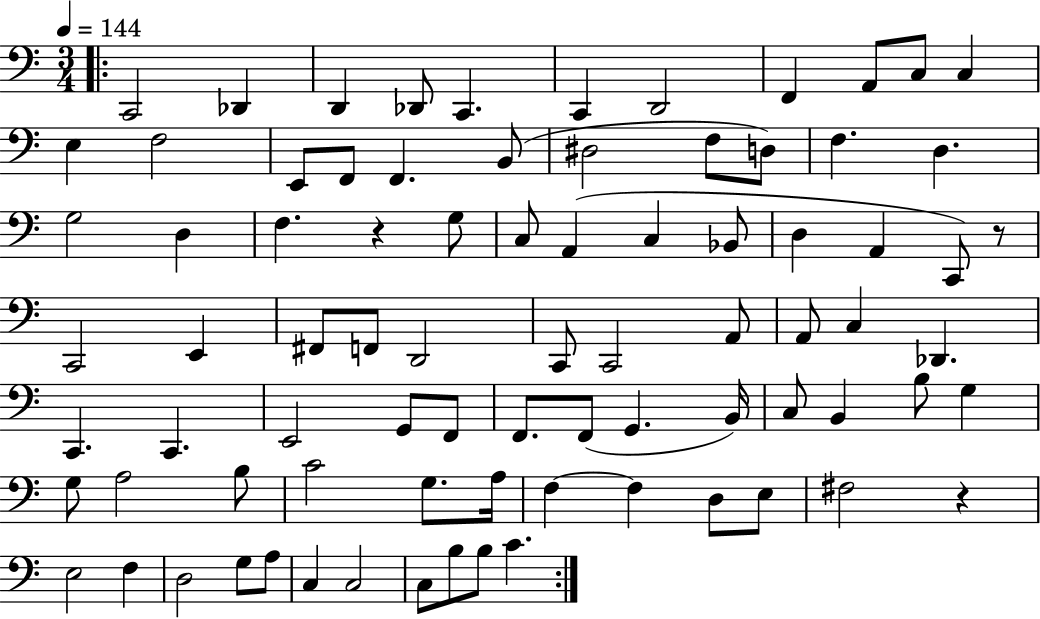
X:1
T:
M:3/4
L:1/8
Q:1/4=144
K:C clef=bass
|: C,,4 _D,,2 | D,,2 _D,, C,,3 | C,,2 D,,4 | F,,2 A,, C, C,2 |
E,2 F,4 | E,, F,, F,,3 (B,, | ^D,4 F, =D,) | F,3 D,3 |
G,4 D,2 | F,3 z2 G, | C, (A,,2 C,2 _B,, | D,2 A,,2 C,,) z |
C,,4 E,,2 | ^F,, =F,, D,,4 | C,, C,,4 A,, | A,, C,2 _D,,3 |
C,,3 C,,3 | E,,4 G,, F,, | F,,3/2 (F,, G,,3 B,,/2) | C, B,,2 B, G,2 |
G, A,4 B, | C4 G,3/2 A,/2 | F,2- F,2 D, E, | ^F,4 z2 |
E,4 F,2 | D,4 G, A, | C,2 C,4 | C, B, B, C3 :|